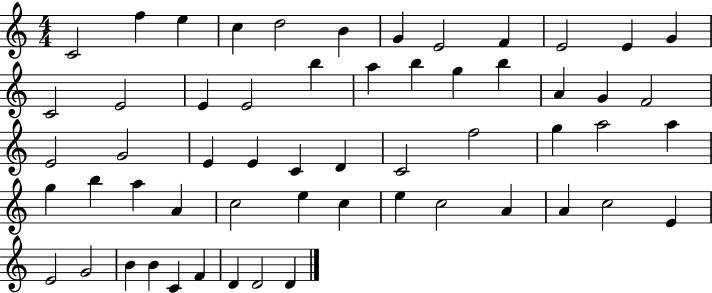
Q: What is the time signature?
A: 4/4